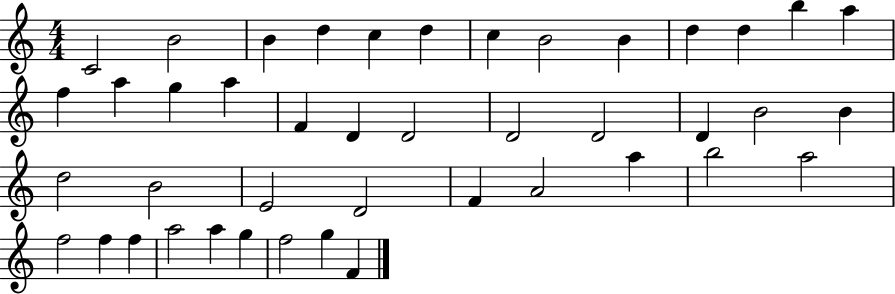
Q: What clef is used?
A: treble